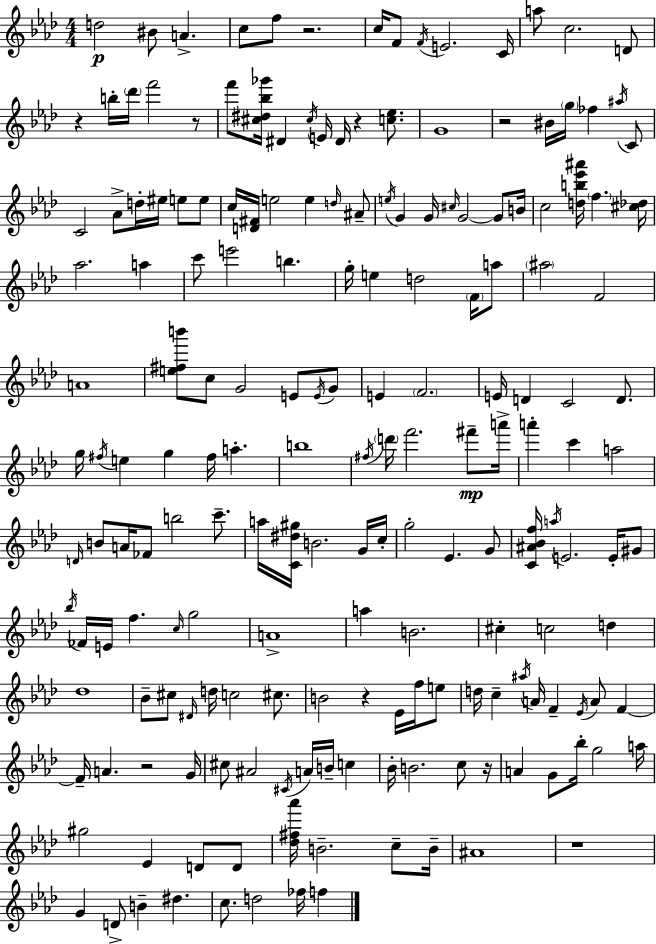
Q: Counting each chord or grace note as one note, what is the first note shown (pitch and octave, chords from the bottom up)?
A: D5